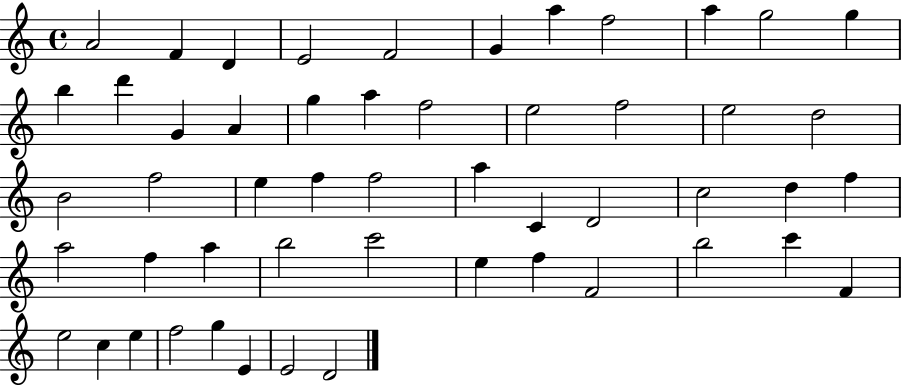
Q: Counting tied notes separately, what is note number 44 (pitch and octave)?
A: F4